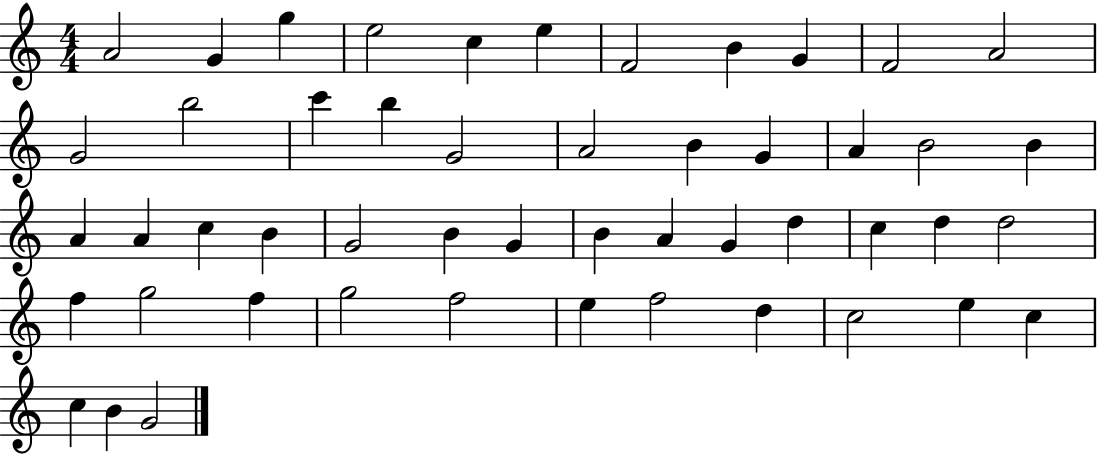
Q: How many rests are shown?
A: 0